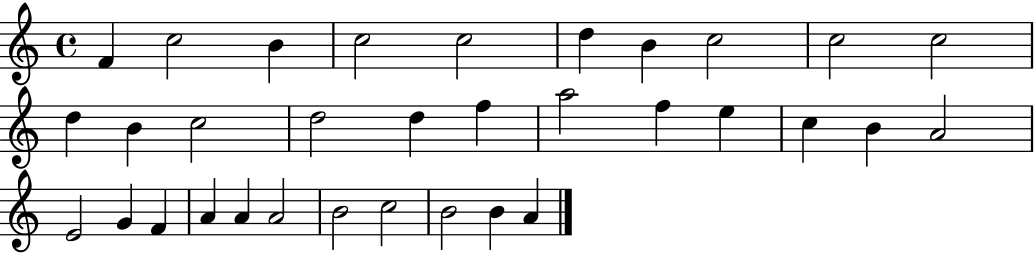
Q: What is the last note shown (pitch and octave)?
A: A4